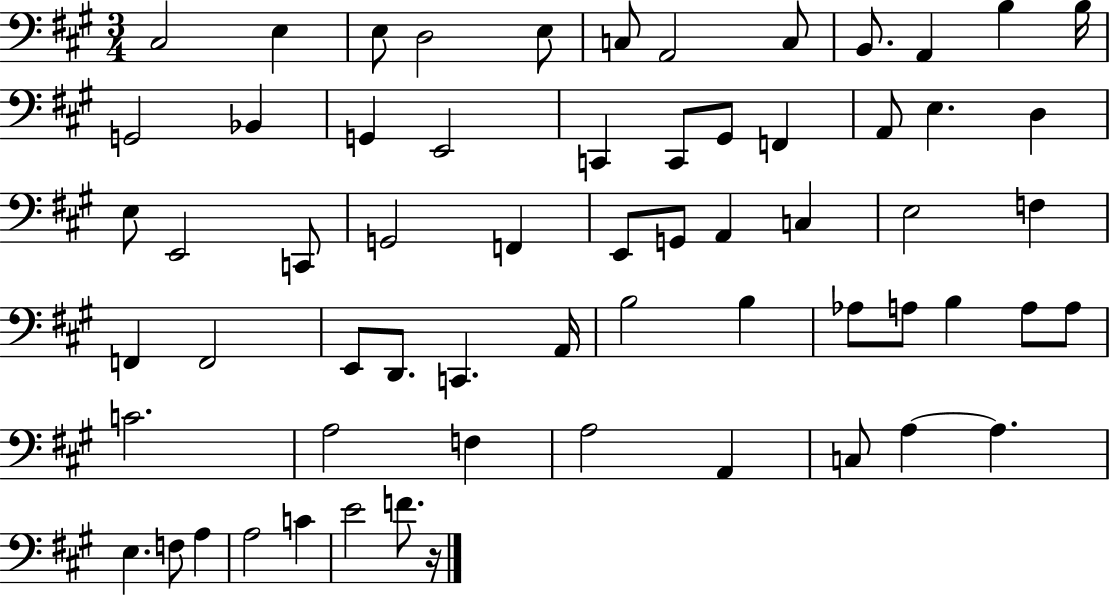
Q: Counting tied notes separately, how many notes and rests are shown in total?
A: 63